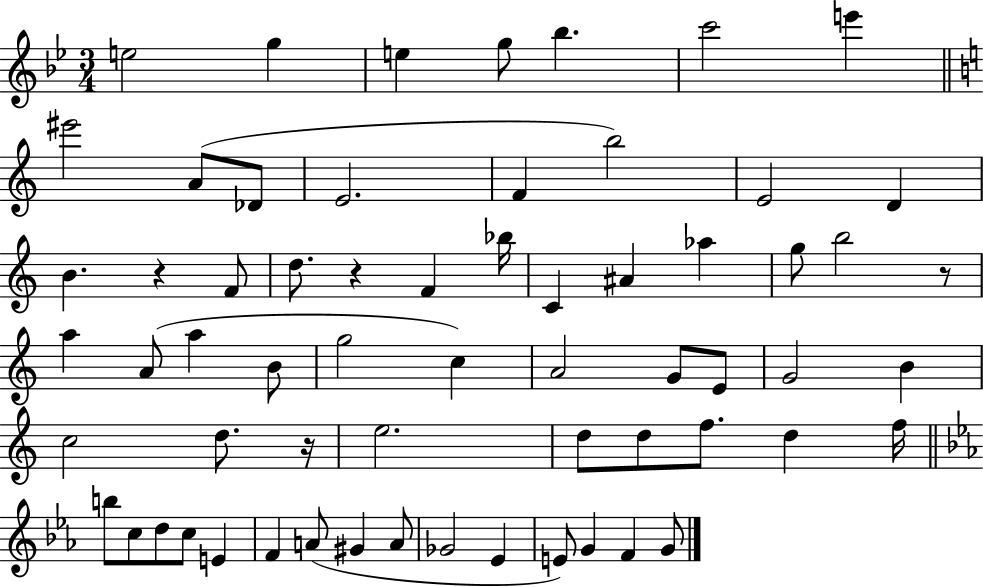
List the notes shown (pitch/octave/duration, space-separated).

E5/h G5/q E5/q G5/e Bb5/q. C6/h E6/q E#6/h A4/e Db4/e E4/h. F4/q B5/h E4/h D4/q B4/q. R/q F4/e D5/e. R/q F4/q Bb5/s C4/q A#4/q Ab5/q G5/e B5/h R/e A5/q A4/e A5/q B4/e G5/h C5/q A4/h G4/e E4/e G4/h B4/q C5/h D5/e. R/s E5/h. D5/e D5/e F5/e. D5/q F5/s B5/e C5/e D5/e C5/e E4/q F4/q A4/e G#4/q A4/e Gb4/h Eb4/q E4/e G4/q F4/q G4/e